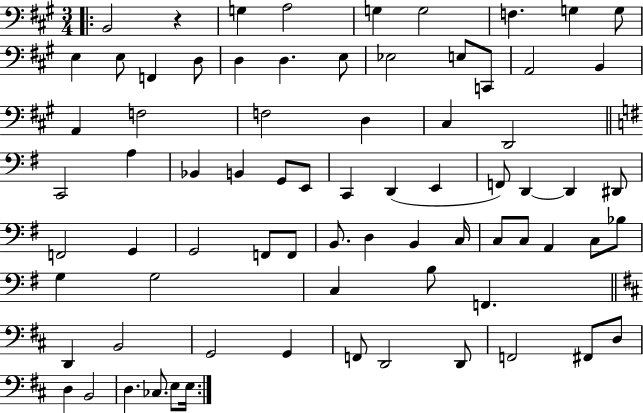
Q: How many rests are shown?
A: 1